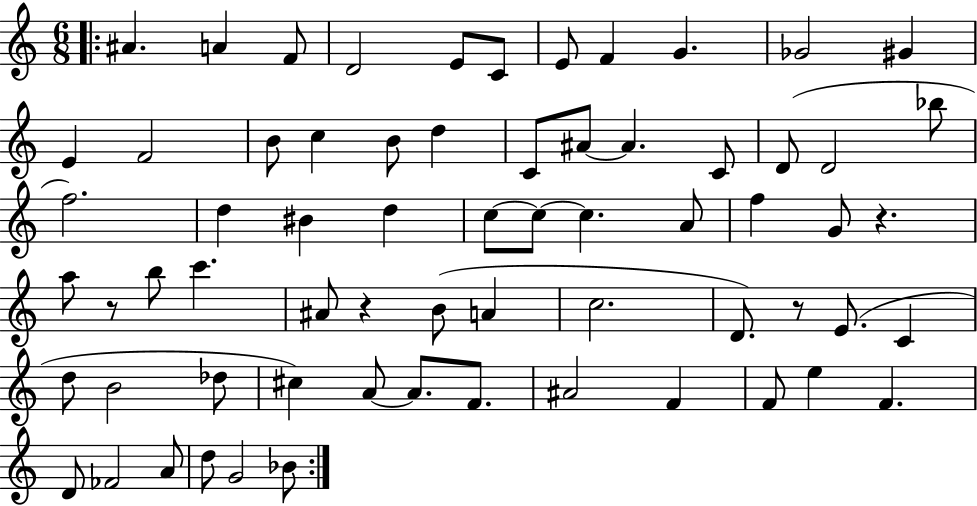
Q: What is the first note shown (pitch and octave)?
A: A#4